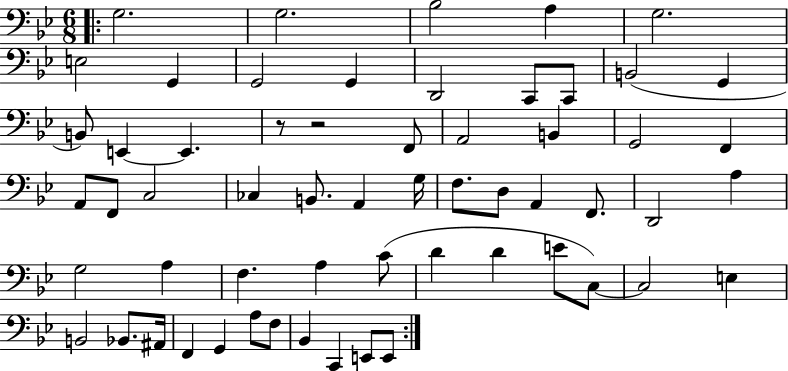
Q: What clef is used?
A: bass